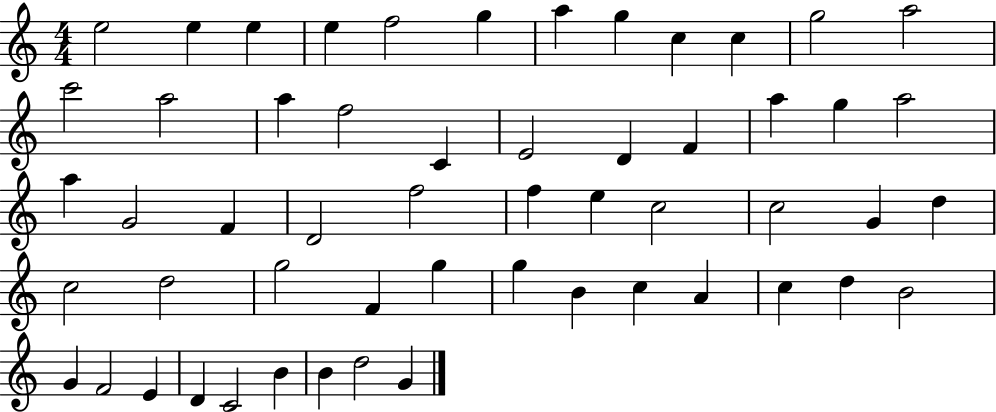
X:1
T:
M:4/4
L:1/8
K:C
e4 e2 e2 | e2 f4 g2 | a2 g2 c2 c2 | g4 a4 |
c'4 a4 | a2 f4 C2 | E4 D2 F2 | a2 g2 a4 |
a2 G4 F2 | D4 f4 | f2 e2 c4 | c4 G2 d2 |
c4 d4 | g4 F2 g2 | g2 B2 c2 A2 | c2 d2 B4 |
G2 F4 E2 | D2 C4 B2 | B2 d4 G2 |]